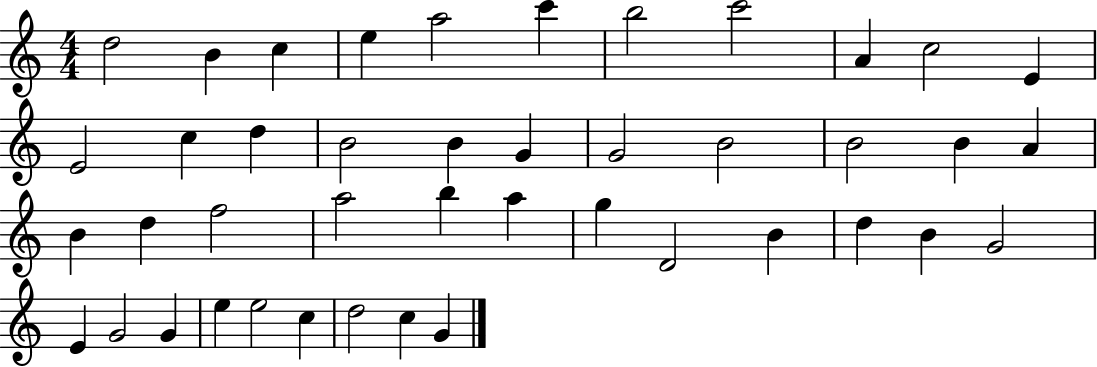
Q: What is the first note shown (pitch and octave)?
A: D5